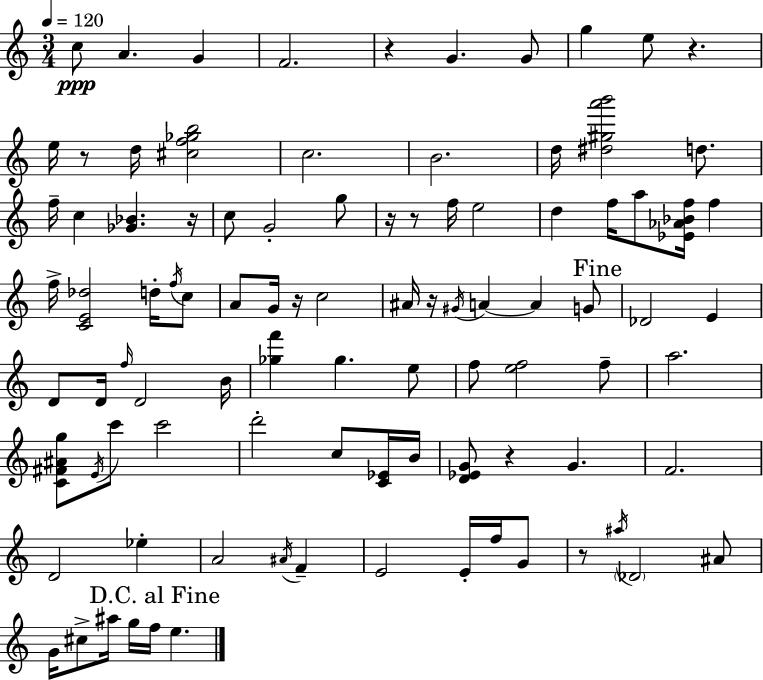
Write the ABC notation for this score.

X:1
T:
M:3/4
L:1/8
Q:1/4=120
K:C
!ppp!c A3 G2 | F6 | z2 G3 G | g2 e z3 |
e/2 z d/2 [^cf_gb]4 | c6 | B6 | d/2 [^d^ga'b']4 =d3/2 |
!tenuto!f/2 c2 [_G_B]3 z/2 | c .G4 g | z/2 z f/2 e4 | d2 f/2 a [_E_A_Bf]/2 f2 |
!accent!f/2 [CE_d]4 .=d/2 {/f/2} c | A G/2 z/2 c4 | ^A/2 z/2 {/^G/2} =A2- =A2 =G "^Fine"| _D4 E2 |
D D/2 {f/2} D4 B/2 | [_gf']2 _g3 e | f [ef]4 !tenuto!f | a6 |
[C^F^Ag] {/E/2} c' c'4 | .d'4 c [C_E]/2 B/2 | [D_EG] z2 G3 | F6 |
D4 ._e2 | A4 {/^A/2} !tenuto!F2 | E4 .E/2 f/2 G | z {/^a/2} _D4 ^A |
G/2 !accent!^c ^a/2 g/2 f/2 e3 "^D.C. al Fine"|]